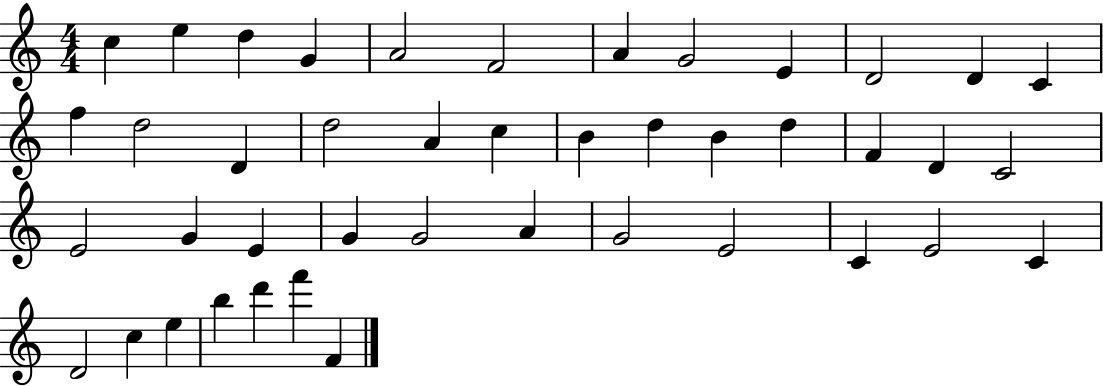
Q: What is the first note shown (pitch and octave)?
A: C5